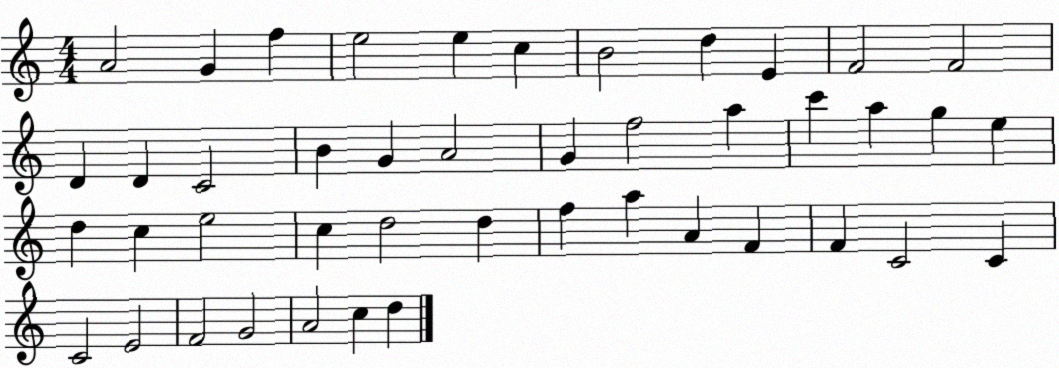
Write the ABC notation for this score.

X:1
T:
M:4/4
L:1/8
K:C
A4 G2 f2 | e4 e2 c2 | B4 d2 E2 | F4 F4 |
D2 D2 C4 | B2 G2 A4 | G2 f4 a2 | c'2 a2 g2 e2 |
d2 c2 e4 | c2 d4 d2 | f2 a2 A2 F2 | F2 C4 C2 |
C4 E4 | F4 G4 | A4 c2 d2 |]